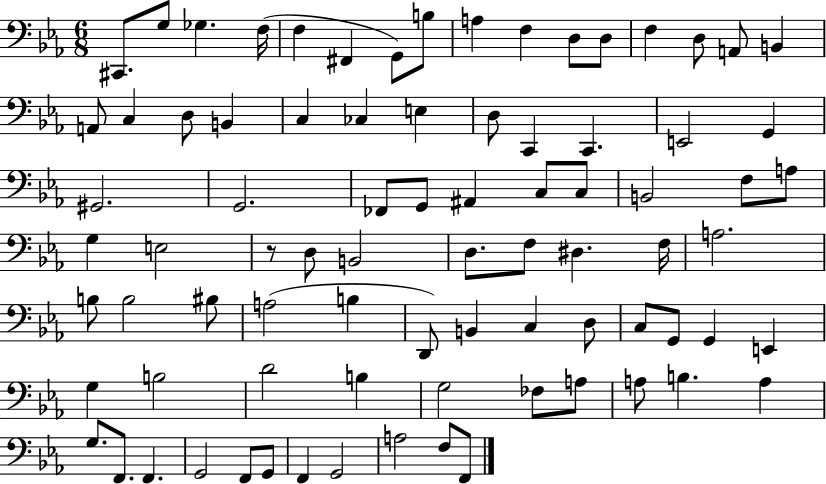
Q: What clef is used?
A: bass